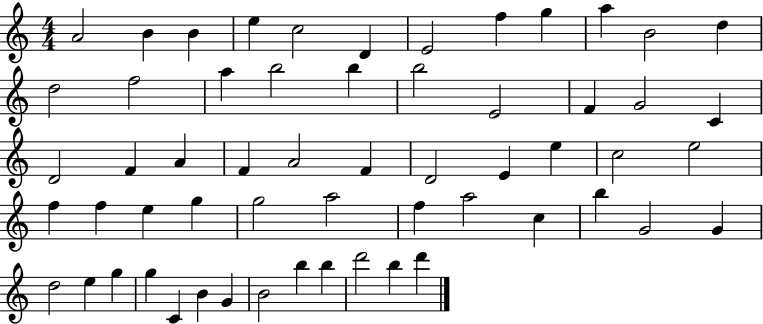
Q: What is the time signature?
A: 4/4